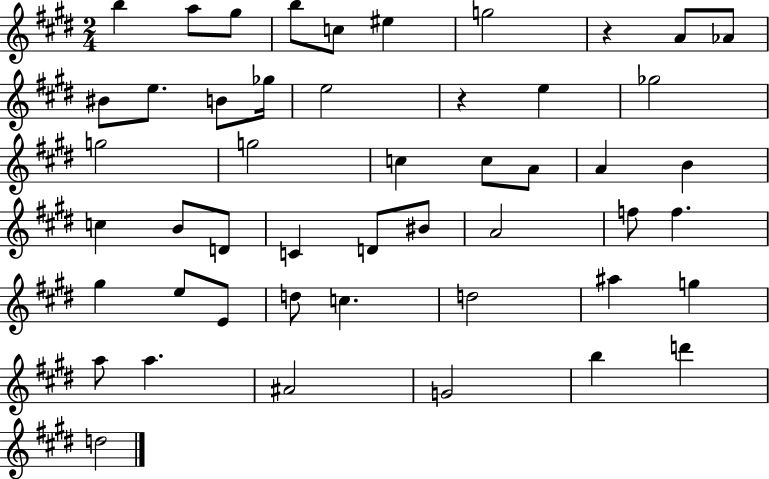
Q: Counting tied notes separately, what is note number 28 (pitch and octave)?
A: D4